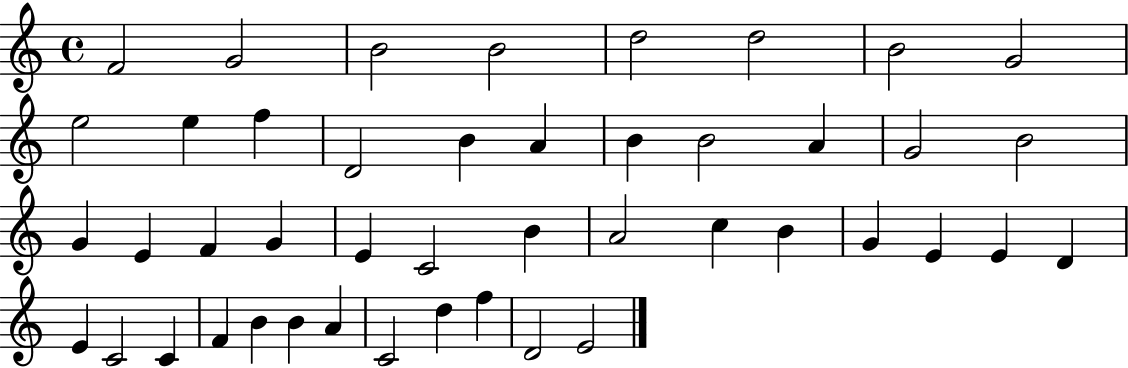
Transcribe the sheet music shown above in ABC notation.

X:1
T:
M:C
L:1/8
K:C
F4 G4 | B4 B4 | d4 d4 | B4 G4 |
e4 e2 f2 | D4 B2 A2 | B2 B4 A2 | G4 B4 |
G2 E2 F2 G2 | E2 C4 B2 | A4 c2 B2 | G2 E2 E2 D2 |
E2 C4 C2 | F2 B2 B2 A2 | C4 d2 f2 | D4 E4 |]